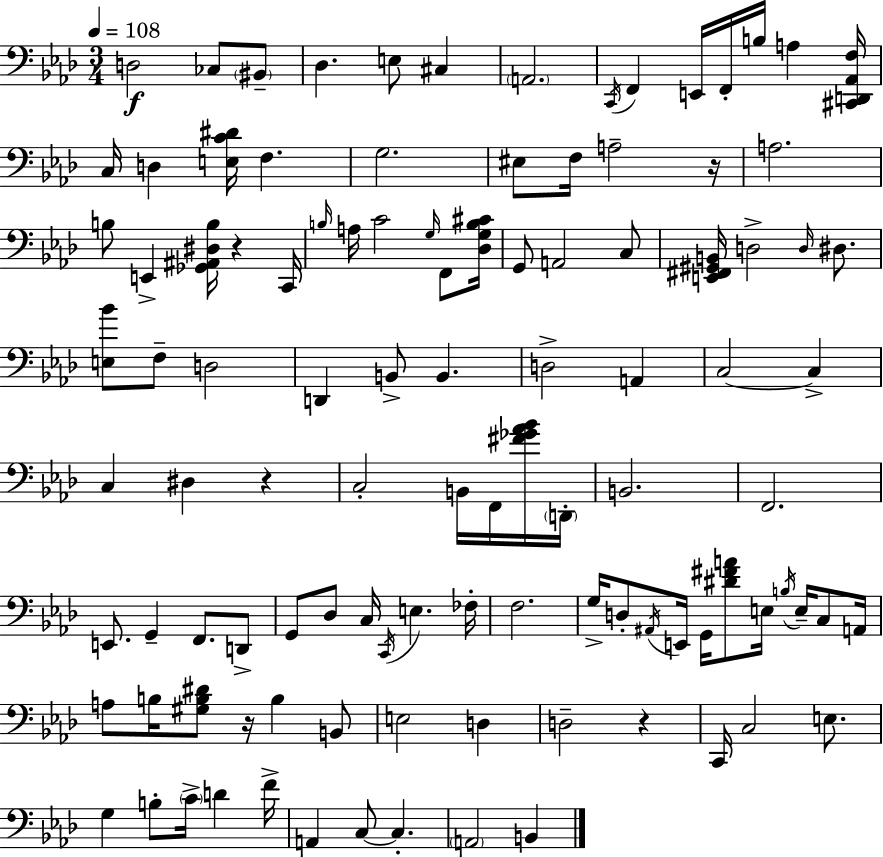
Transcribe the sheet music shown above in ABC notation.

X:1
T:
M:3/4
L:1/8
Q:1/4=108
K:Fm clef=bass
!f!=D,4 _C, !tenuto!^B,, | D,3 =E, ^C,2 | =A,,6 | {/C,,/2} F,,2 =E,,/2 .F,,/2 =B,/2 =A,2 [^C,,=D,,_A,,F,]/2 |
C,/2 =D,2 [=E,C^D]/2 F,3 | G,6 | ^E, F,/2 !tenuto!=A,4 z/2 | =A,6 |
=B, !accent!=E,,2 [_G,,^A,,^D,=B,]/2 z2 C,,/2 | {=B,/2} =A,/2 C4 {G,/2} F,, [D,G,=B,^C]/2 | G,, =A,,4 C, | [=E,,^F,,^G,,=B,,]/2 !accent!=D,4 {=D,/2} ^D,3/2 |
[=E,B] !tenuto!F, =D,4 | =D,,2 !accent!=B,, =B,,3 | !accent!=D,4 =A,,2 | C,4- !accent!C,2 |
C,2 ^D,2 z2 | .C,4 =B,,/2 F,,/2 [^F_GA_B]/2 .=D,,/2 | =B,,6 | F,,6 |
=E,,3/2 !tenuto!G,,2 F,,3/2 !accent!=D,, | G,, D, C,/2 {/C,,/2} =E,3 ._F,/2 | F,6 | !accent!G,/2 .=D, {/^A,,/2} =E,,/2 G,,/2 [^D^F=A] =E,/2 {/=B,/2} !tenuto!=E,/2 C, =A,,/2 |
=A, =B,/2 [^G,=B,^D] z/2 =B,2 =B,, | =E,4 =D,2 | !tenuto!=D,4 z2 | C,,/2 C,4 =E,3/2 |
G,2 .=B, !accent!C/2 =D2 !accent!F/2 | =A,,2 C,- .C,3 | =A,,4 =B,,2 |]